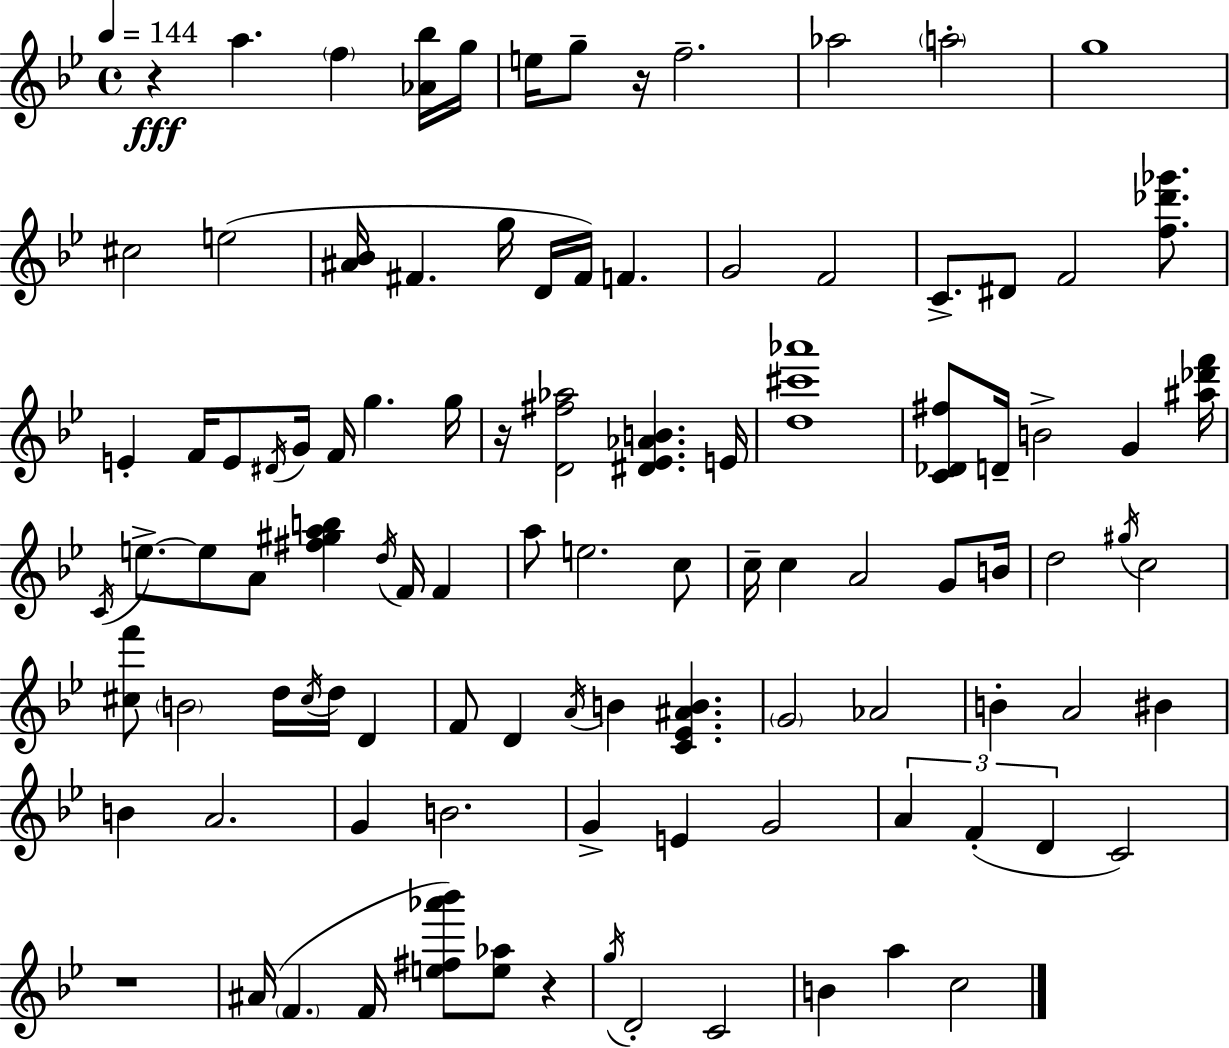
{
  \clef treble
  \time 4/4
  \defaultTimeSignature
  \key bes \major
  \tempo 4 = 144
  r4\fff a''4. \parenthesize f''4 <aes' bes''>16 g''16 | e''16 g''8-- r16 f''2.-- | aes''2 \parenthesize a''2-. | g''1 | \break cis''2 e''2( | <ais' bes'>16 fis'4. g''16 d'16 fis'16) f'4. | g'2 f'2 | c'8.-> dis'8 f'2 <f'' des''' ges'''>8. | \break e'4-. f'16 e'8 \acciaccatura { dis'16 } g'16 f'16 g''4. g''16 | r16 <d' fis'' aes''>2 <dis' ees' aes' b'>4. e'16 | <d'' cis''' aes'''>1 | <c' des' fis''>8 d'16-- b'2-> g'4 <ais'' des''' f'''>16 | \break \acciaccatura { c'16 } e''8.->~ e''8 a'8 <fis'' gis'' a'' b''>4 \acciaccatura { d''16 } f'16 f'4 | a''8 e''2. c''8 | c''16-- c''4 a'2 g'8 b'16 | d''2 \acciaccatura { gis''16 } c''2 | \break <cis'' f'''>8 \parenthesize b'2 d''16 \acciaccatura { cis''16 } d''16 d'4 | f'8 d'4 \acciaccatura { a'16 } b'4 <c' ees' ais' b'>4. | \parenthesize g'2 aes'2 | b'4-. a'2 bis'4 | \break b'4 a'2. | g'4 b'2. | g'4-> e'4 g'2 | \tuplet 3/2 { a'4 f'4-.( d'4 } c'2) | \break r1 | ais'16( \parenthesize f'4. f'16 <e'' fis'' aes''' bes'''>8) <e'' aes''>8 r4 | \acciaccatura { g''16 } d'2-. c'2 | b'4 a''4 c''2 | \break \bar "|."
}